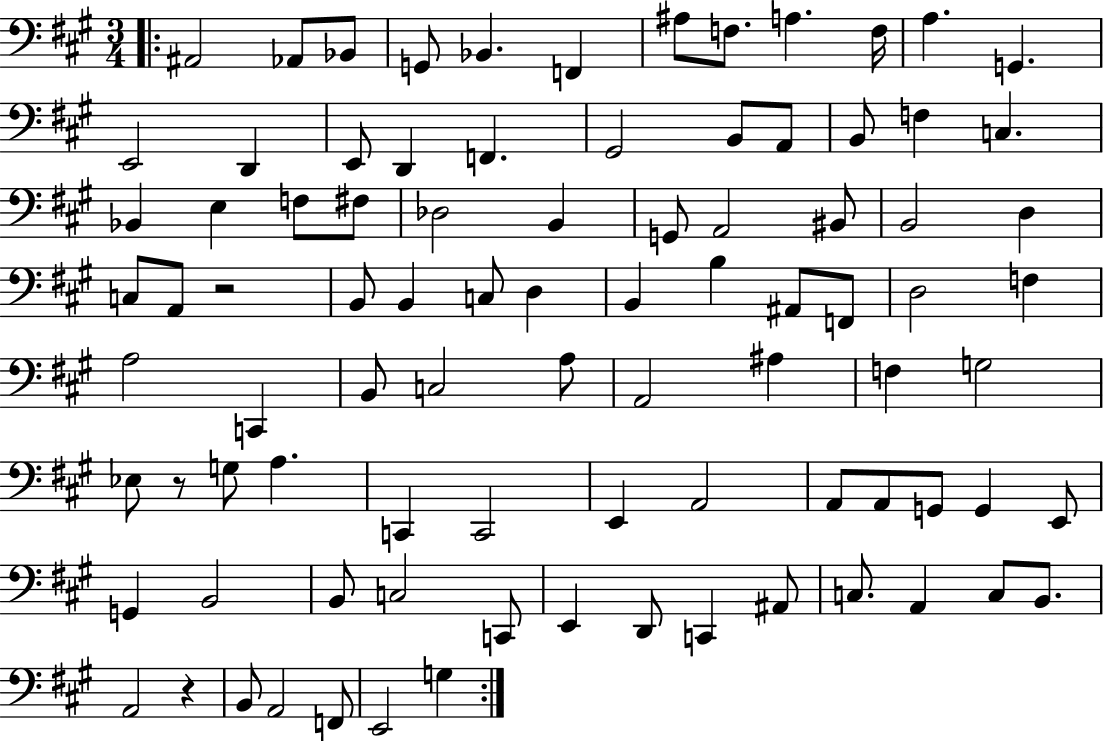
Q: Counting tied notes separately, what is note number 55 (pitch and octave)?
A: G3